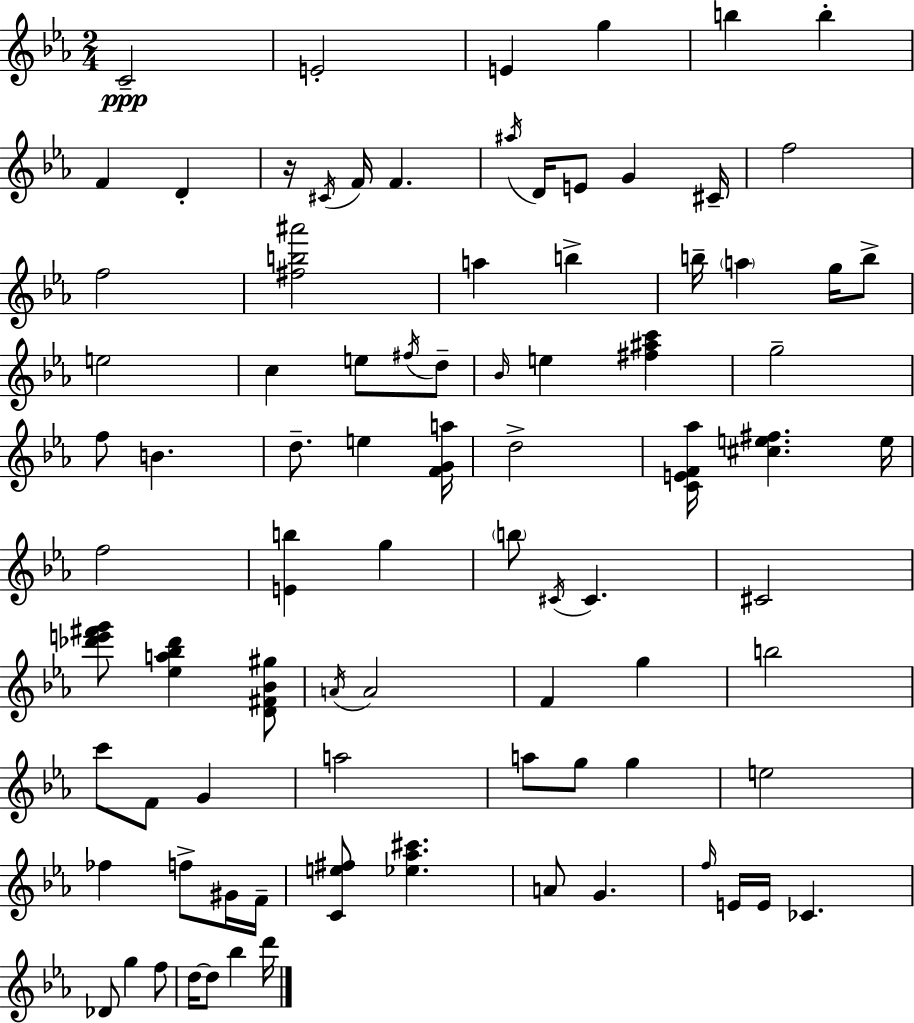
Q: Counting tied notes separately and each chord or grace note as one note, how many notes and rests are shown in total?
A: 86